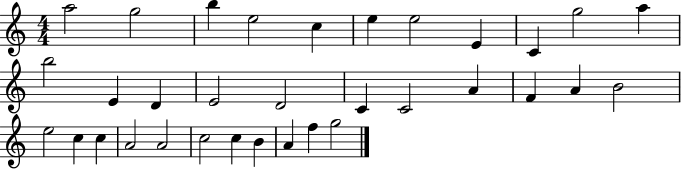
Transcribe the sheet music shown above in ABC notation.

X:1
T:
M:4/4
L:1/8
K:C
a4 g4 | b2 e4 c2 | e2 e4 E2 | C2 g4 a2 |
b4 E2 D2 | E4 D4 | C2 C4 A2 | F2 A2 B4 |
e4 c2 c2 | A4 A4 | c4 c2 B2 | A2 f2 g4 |]